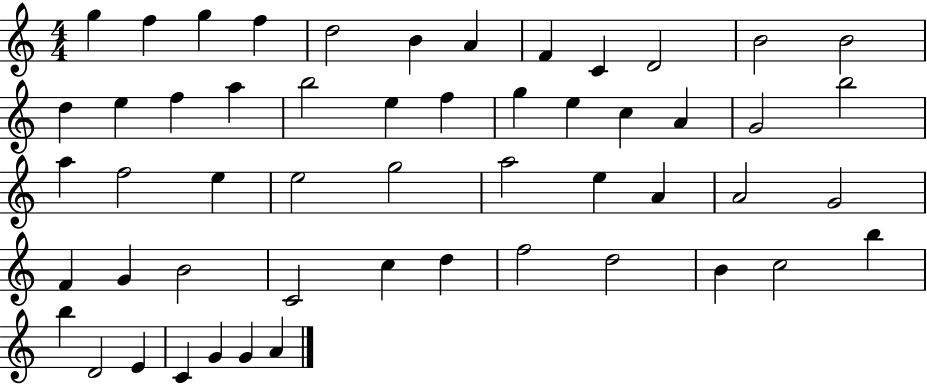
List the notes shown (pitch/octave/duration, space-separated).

G5/q F5/q G5/q F5/q D5/h B4/q A4/q F4/q C4/q D4/h B4/h B4/h D5/q E5/q F5/q A5/q B5/h E5/q F5/q G5/q E5/q C5/q A4/q G4/h B5/h A5/q F5/h E5/q E5/h G5/h A5/h E5/q A4/q A4/h G4/h F4/q G4/q B4/h C4/h C5/q D5/q F5/h D5/h B4/q C5/h B5/q B5/q D4/h E4/q C4/q G4/q G4/q A4/q